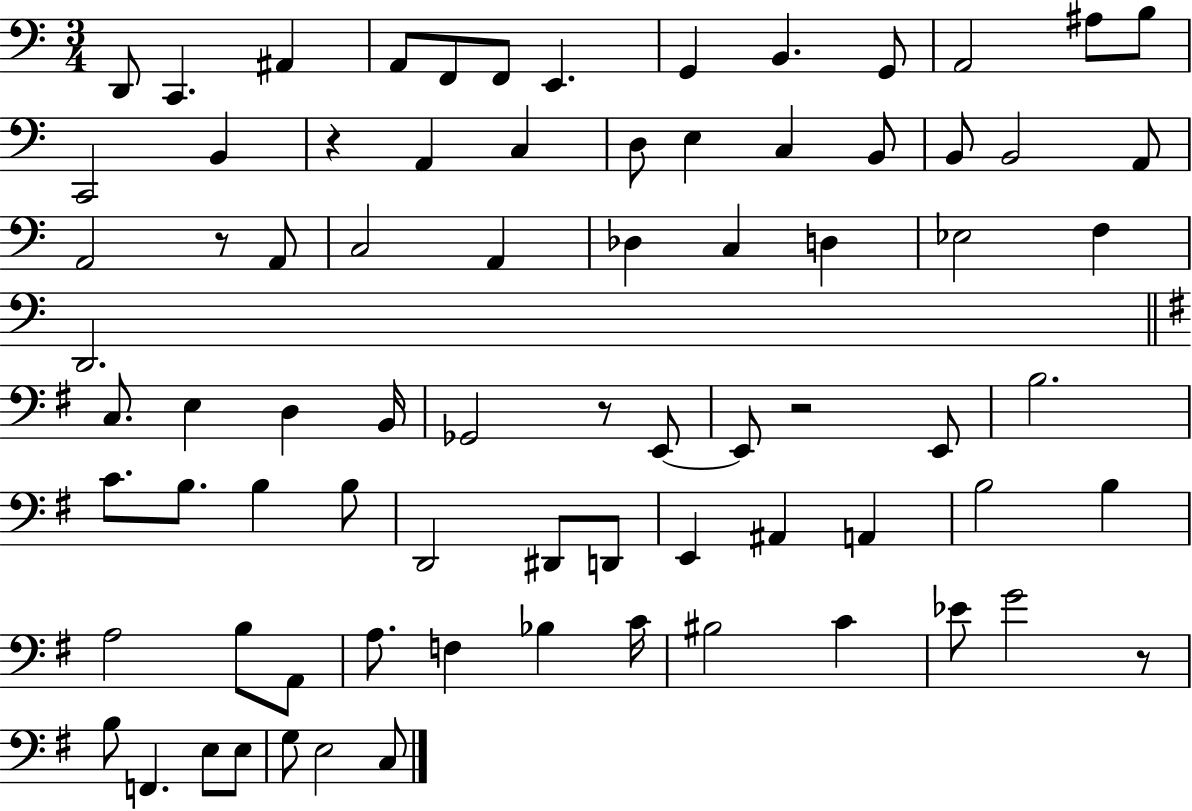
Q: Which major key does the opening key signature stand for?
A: C major